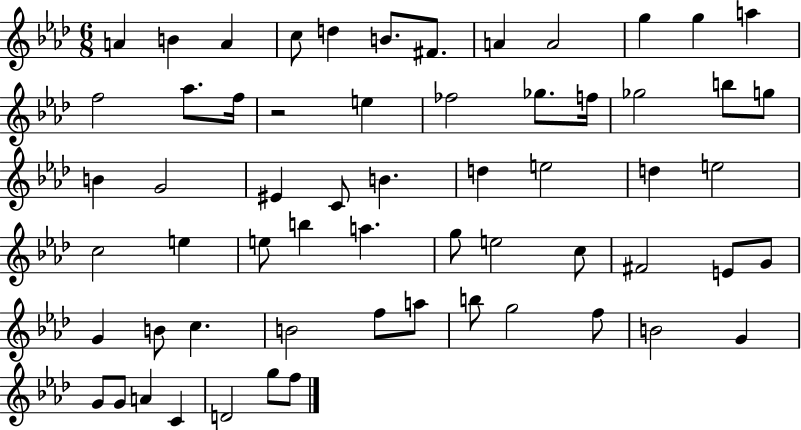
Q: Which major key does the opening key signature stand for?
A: Ab major